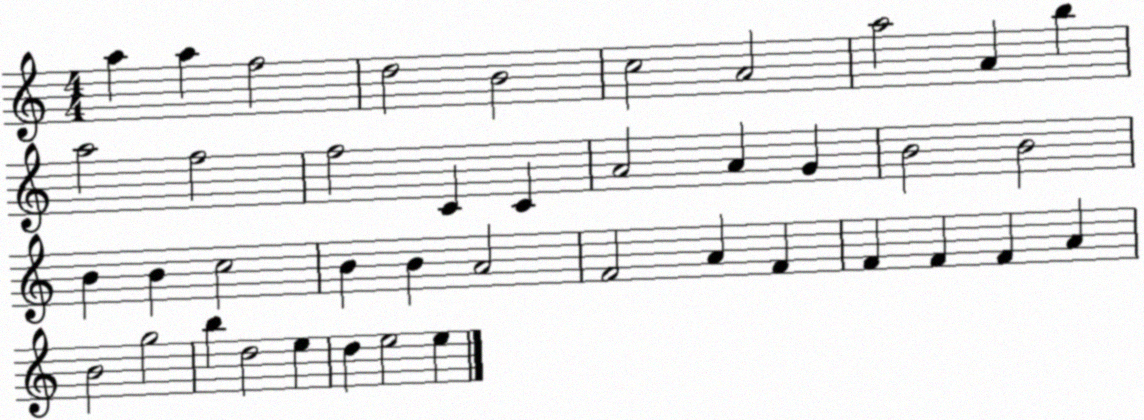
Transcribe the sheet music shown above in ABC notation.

X:1
T:
M:4/4
L:1/8
K:C
a2 a2 f4 | d4 B4 | c4 A4 | a4 A2 b2 |
a4 f4 | f4 C2 C2 | A4 A2 G2 | B4 B4 |
B2 B2 c4 | B2 B2 A4 | F4 A2 F2 | F2 F2 F2 A2 |
B4 g4 | b2 d4 e2 | d2 e4 e2 |]